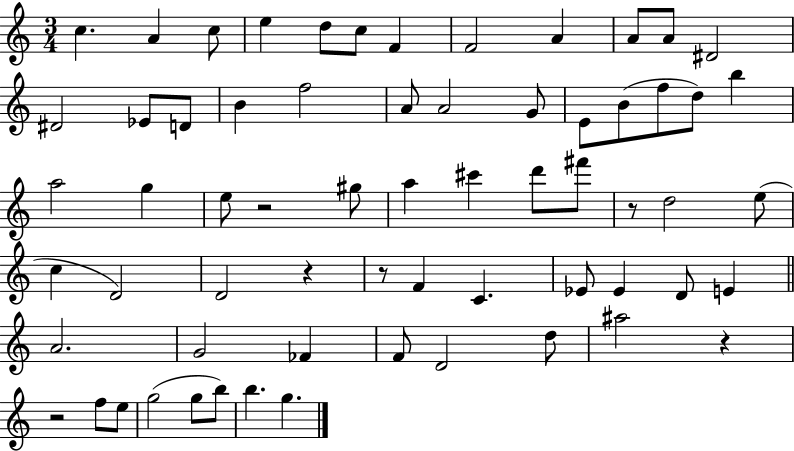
X:1
T:
M:3/4
L:1/8
K:C
c3 A2 c | e2 d c F2 | F4 A2 | A A ^D4 |
^D4 _E =D | B2 f4 | A A4 G | E (B f d) b2 |
a4 g2 | e z4 ^g | a2 ^c'2 d' ^f' | z d4 (e |
c2 D4) | D4 z2 | z F2 C3 | _E _E2 D =E2 ||
K:C
A6 | G4 _F2 | F D4 d | ^a4 z2 |
z4 f e | (g4 g b) | b3 g3 |]